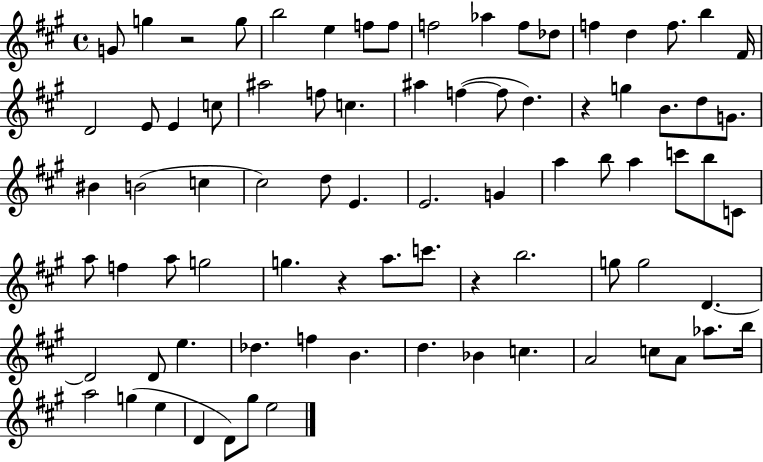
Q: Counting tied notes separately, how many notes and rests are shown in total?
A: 81